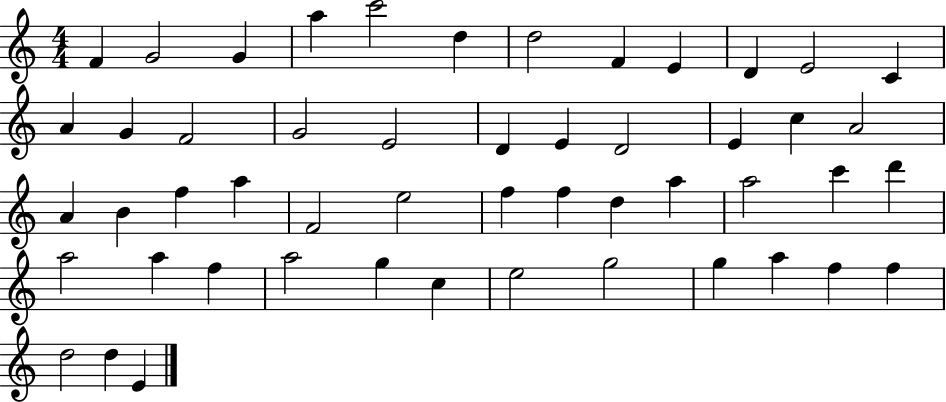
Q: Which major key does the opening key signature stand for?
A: C major